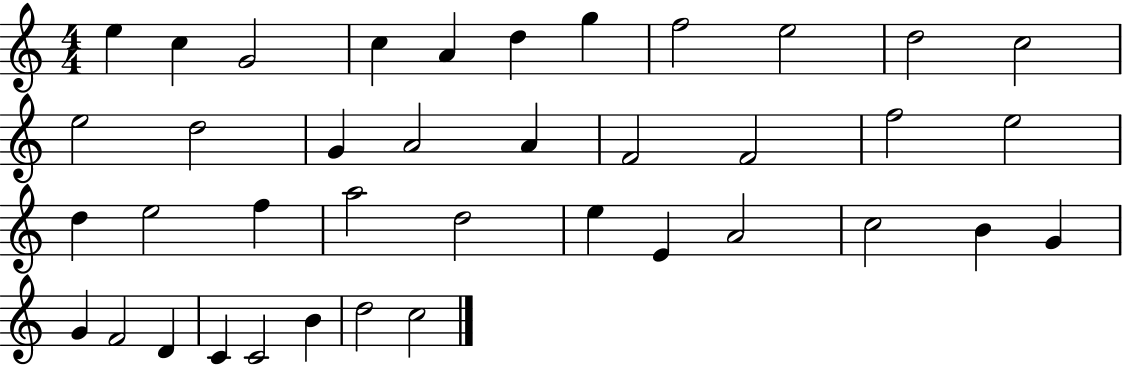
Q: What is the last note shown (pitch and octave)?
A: C5